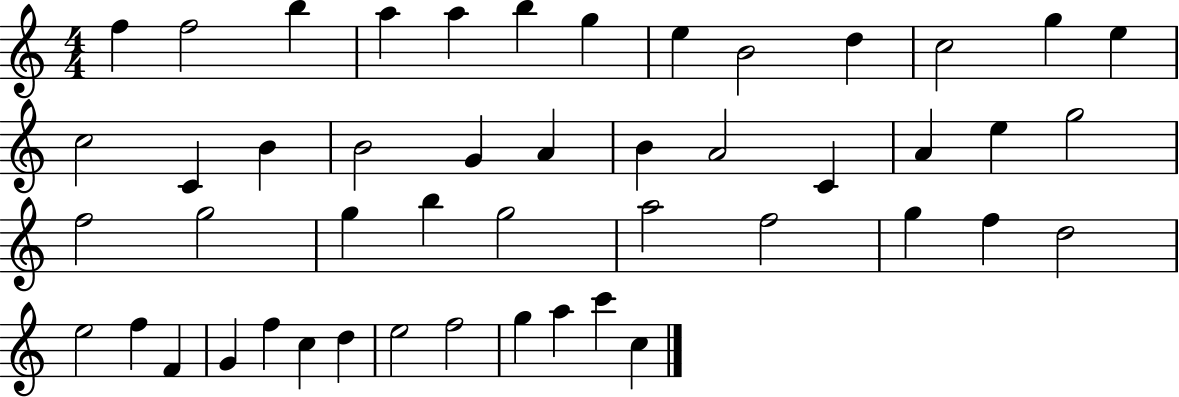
F5/q F5/h B5/q A5/q A5/q B5/q G5/q E5/q B4/h D5/q C5/h G5/q E5/q C5/h C4/q B4/q B4/h G4/q A4/q B4/q A4/h C4/q A4/q E5/q G5/h F5/h G5/h G5/q B5/q G5/h A5/h F5/h G5/q F5/q D5/h E5/h F5/q F4/q G4/q F5/q C5/q D5/q E5/h F5/h G5/q A5/q C6/q C5/q